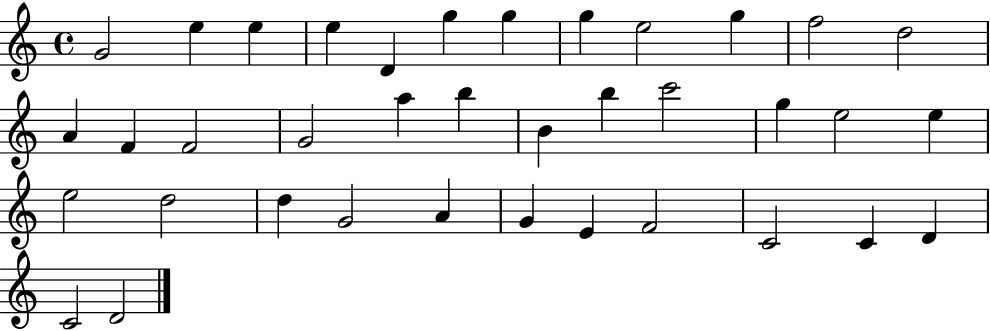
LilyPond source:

{
  \clef treble
  \time 4/4
  \defaultTimeSignature
  \key c \major
  g'2 e''4 e''4 | e''4 d'4 g''4 g''4 | g''4 e''2 g''4 | f''2 d''2 | \break a'4 f'4 f'2 | g'2 a''4 b''4 | b'4 b''4 c'''2 | g''4 e''2 e''4 | \break e''2 d''2 | d''4 g'2 a'4 | g'4 e'4 f'2 | c'2 c'4 d'4 | \break c'2 d'2 | \bar "|."
}